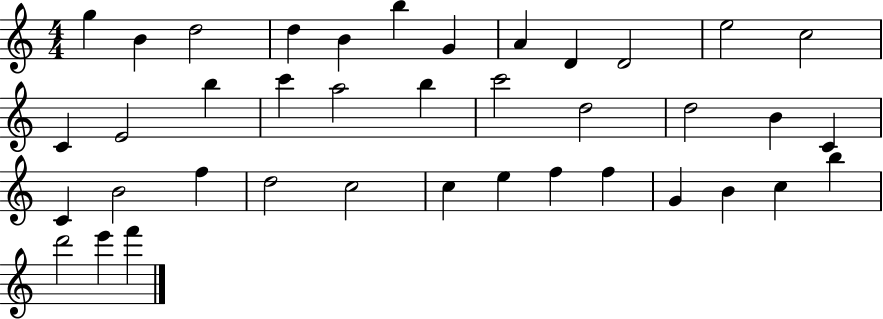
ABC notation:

X:1
T:
M:4/4
L:1/8
K:C
g2 B2 d4 | d2 B2 b2 G2 | A2 D2 D4 | e4 c4 |
C2 E4 b2 | c'2 a4 b2 | c'4 d4 | d4 B2 C2 |
C2 B4 f2 | d4 c4 | c2 e2 f2 f2 | G2 B2 c2 b2 |
d'4 e'2 f'2 |]